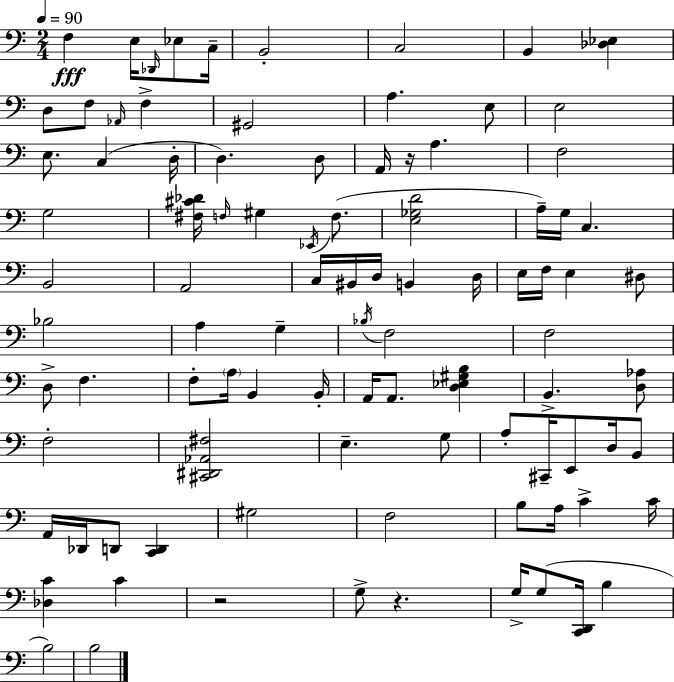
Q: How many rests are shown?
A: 3